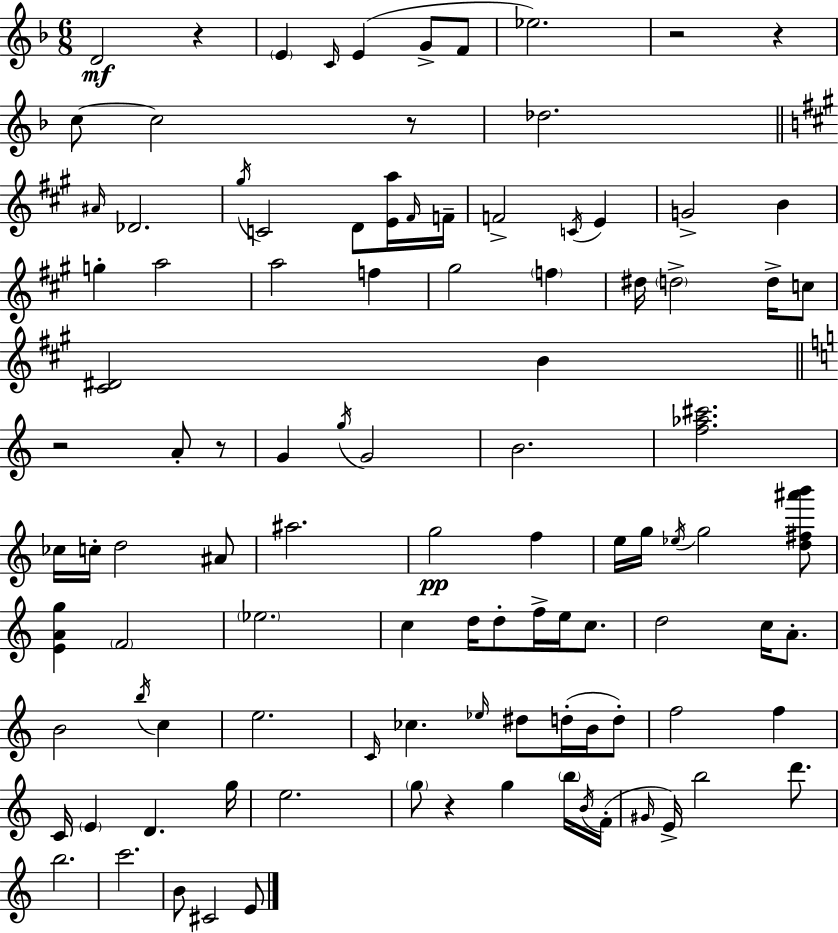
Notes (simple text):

D4/h R/q E4/q {C4/s} E4/q G4/e F4/e Eb5/h. R/h R/q C5/e C5/h R/e Db5/h. {A#4/s} Db4/h. {G#5/s} C4/h D4/e [E4,A5]/s {F#4/s} F4/s F4/h {C4/s} E4/q G4/h B4/q G5/q A5/h A5/h F5/q G#5/h F5/q D#5/s D5/h D5/s C5/e [C#4,D#4]/h B4/q R/h A4/e R/e G4/q {G5/s} G4/h B4/h. [F5,Ab5,C#6]/h. Cb5/s C5/s D5/h A#4/e A#5/h. G5/h F5/q E5/s G5/s {Eb5/s} G5/h [D5,F#5,A#6,B6]/e [E4,A4,G5]/q F4/h Eb5/h. C5/q D5/s D5/e F5/s E5/s C5/e. D5/h C5/s A4/e. B4/h {B5/s} C5/q E5/h. {C4/s} Cb5/q. {Eb5/s} D#5/e D5/s B4/s D5/e F5/h F5/q C4/s E4/q D4/q. G5/s E5/h. G5/e R/q G5/q B5/s {B4/s} F4/s {G#4/s} E4/s B5/h D6/e. B5/h. C6/h. B4/e C#4/h E4/e